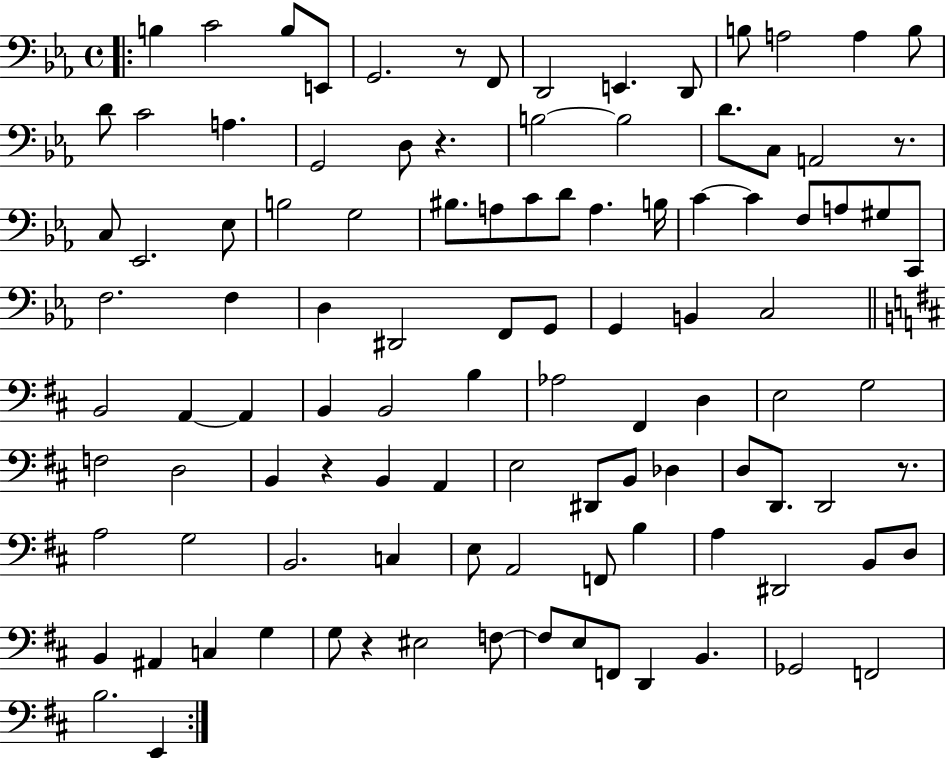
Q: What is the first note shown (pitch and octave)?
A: B3